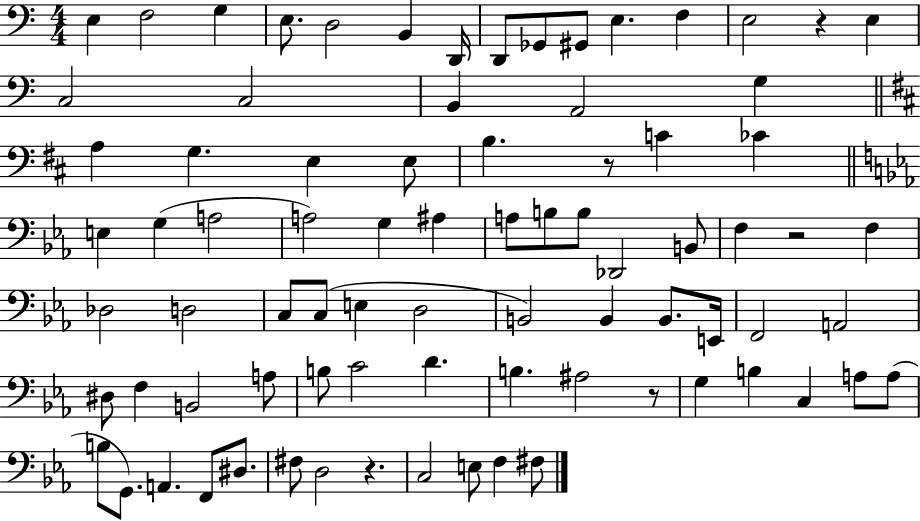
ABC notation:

X:1
T:
M:4/4
L:1/8
K:C clef=bass
E,2 F,4 G,2 | E,3/2 D,4 B,,2 D,,/2 | D,, _G,, ^G,, E,3 F,2 | E,4 z2 E,2 |
C,4 C,4 | B,,2 A,,4 G,2 ||
K:D clef=bass
A,2 G,3 E,2 E, | B,3 z =C2 _C2 ||
K:Cm clef=bass
=E,2 (G,2 =A,4 | =A,4) G,2 ^A,2 | =A, =B, =B, _D,,4 =B,, | F,2 z4 F,2 |
_D,4 =D,4 | C, (C, =E,2 D,4 | =B,,4) =B,,2 =B,,3/2 =E,,/2 | F,,4 =A,,4 |
^D, F,2 =B,,4 =A, | =B, C4 D3 | =B,3 ^A,4 z | G,2 =B,2 C,2 =A, (=A, |
=B, G,,3/2) =A,,3 F,, ^D,3/2 | ^F, D,4 z3 | C,4 =E, F,2 ^F, |]